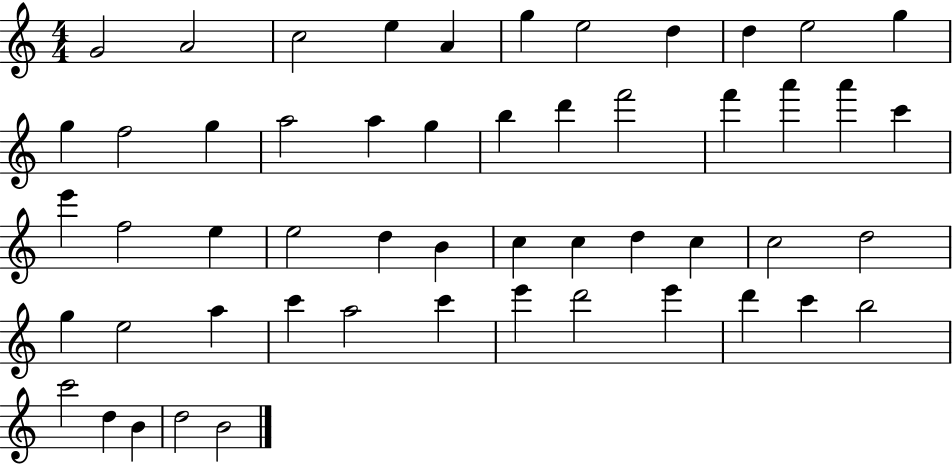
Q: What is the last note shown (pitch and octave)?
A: B4